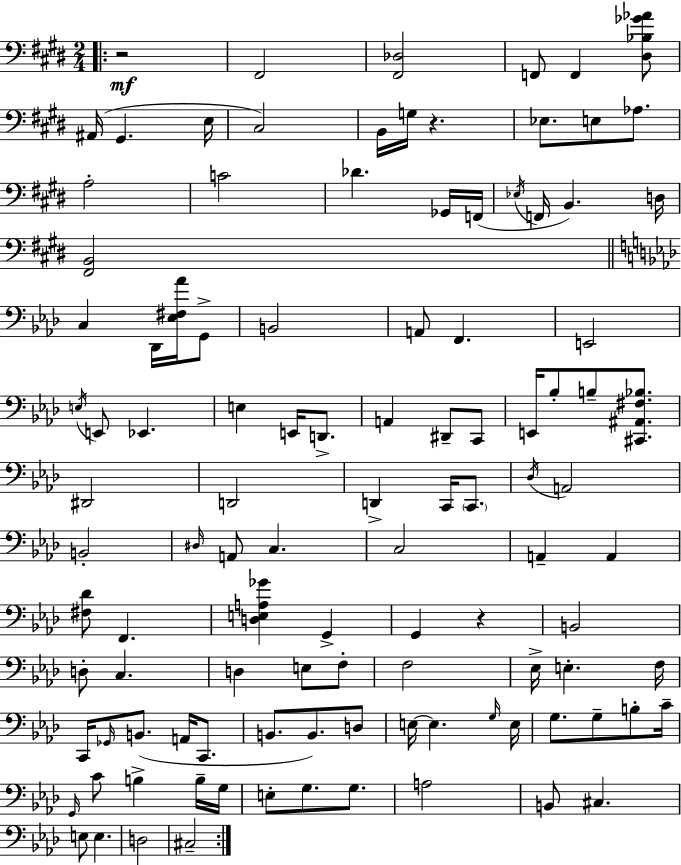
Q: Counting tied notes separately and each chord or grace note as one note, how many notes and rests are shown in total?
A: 108